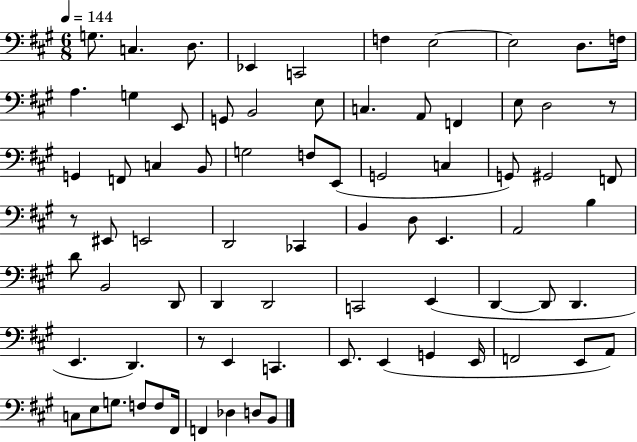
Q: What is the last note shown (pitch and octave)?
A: B2